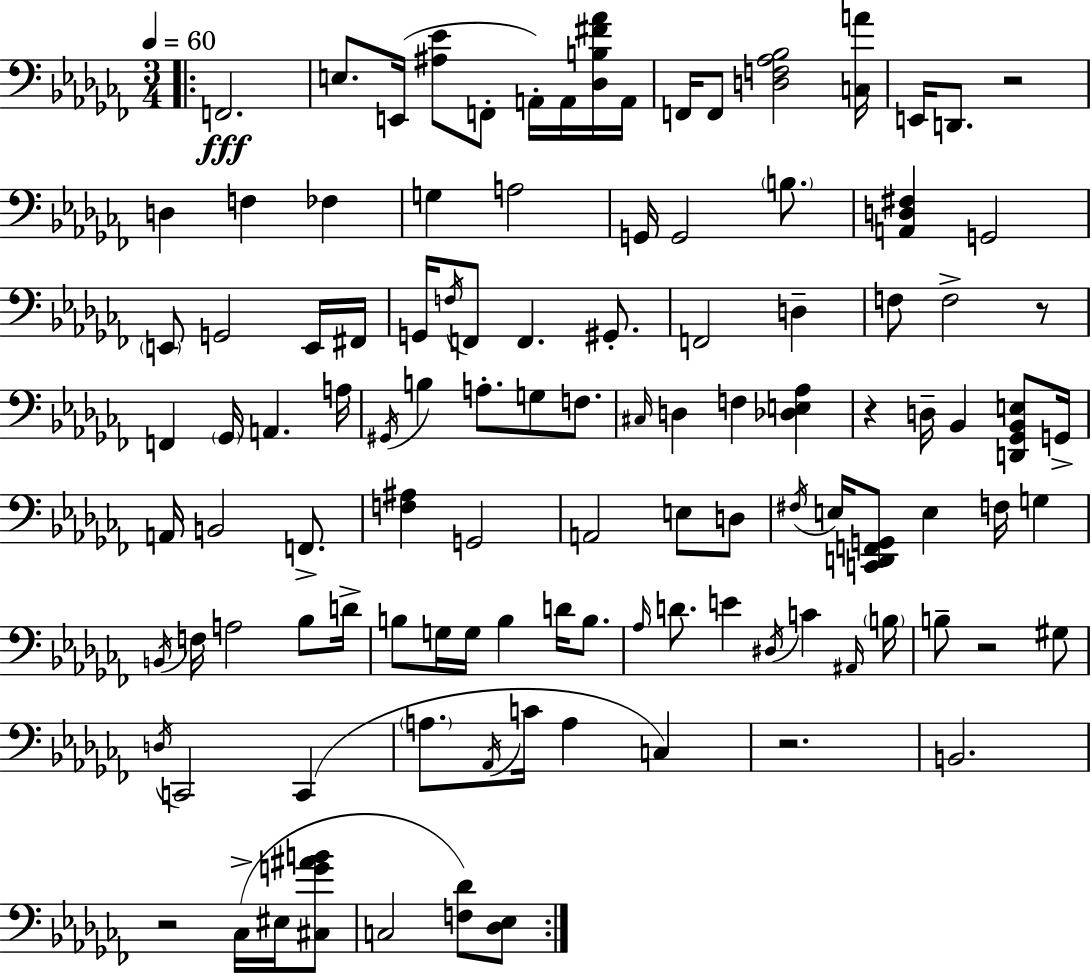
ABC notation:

X:1
T:
M:3/4
L:1/8
Q:1/4=60
K:Abm clef=bass
|: !fff!=F,,6 | =E,3/2 (=E,,/2 [^A,_E] .=F,, .=A,,/2) =A,,/2 [D,=B,^F_A]/2 =A,,/2 | =F,,/2 =F,, [=D,=F,A,B,]4 [=C,=A]/2 | =E,,/2 =D,,3/2 z4 |
=D,2 =F,2 _F,2 | =G,2 =A,4 | =G,,/2 =G,,4 =B,3/2 | [=A,,=D,^F,]2 =G,,4 |
=E,, =G,,4 =E,,/2 ^F,,/2 | =G,,/2 {/=F,/2} =F,, =F,,3 .^G,,3/2 | =F,,4 !tenuto!=D,2 | =F, !accent!=F,4 z |
=F,,2 G,,/2 =A,,3 =A,/2 | {/^G,,/2} =B,2 .=A,3/2 =G, =F,3/2 | {^C,/2} =D,2 =F,2 [_D,=E,A,]2 | z2 !tenuto!=D,/2 B,,2 [=D,,G,,B,,=E,] !accent!=G,,/2 |
=A,,/2 =B,,4 !accent!=F,,3/2 | [=F,^A,]2 =G,,4 | =A,,4 =E, =D, | {/^F,/2} =E,/2 [=C,,=D,,=F,,=G,,] =E,2 =F,/2 =G,2 |
{/=B,,/2} =F,/2 =A,4 _B, !accent!=D/2 | =B, =G,/2 =G,/2 =B,2 =D/2 =B,3/2 | {A,/2} =D3/2 =E2 {/^D,/2} =C2 {^A,,/2} =B,/2 | !tenuto!=B, z4 ^G, |
{/=D,/2} =C,,4 (=C,,2 | =A,3/2 {/_A,,/2} =C/2 =A,2 =C,2) | z6 | =B,,6 |
z4 (!accent!C,/2 ^E,/2 [^C,=G^A=B] | =C,4 [=F,D]) [D,E,] :|